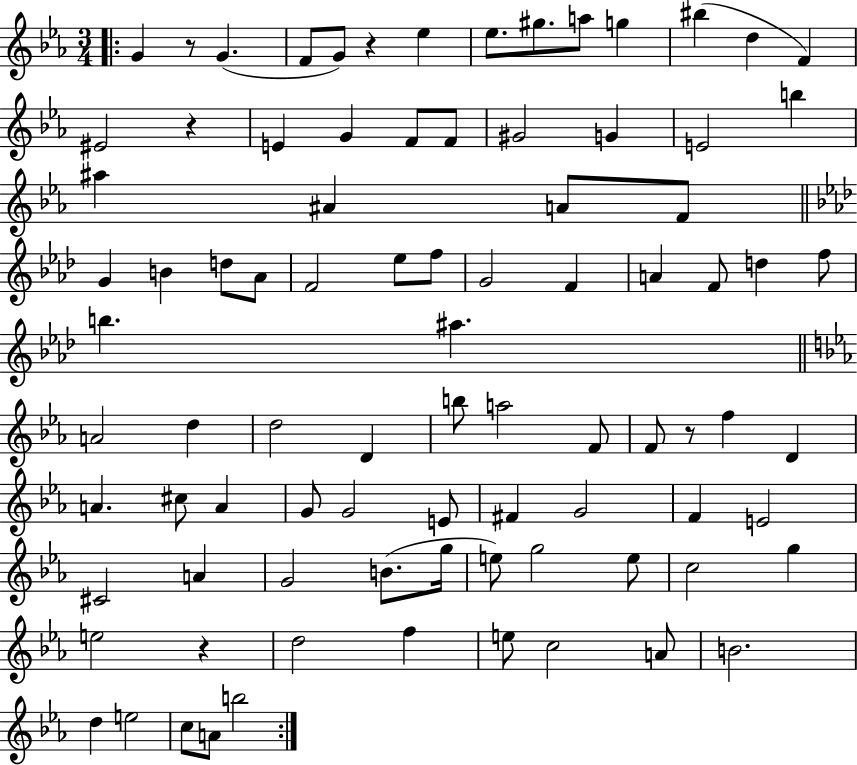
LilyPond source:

{
  \clef treble
  \numericTimeSignature
  \time 3/4
  \key ees \major
  \repeat volta 2 { \bar ".|:" g'4 r8 g'4.( | f'8 g'8) r4 ees''4 | ees''8. gis''8. a''8 g''4 | bis''4( d''4 f'4) | \break eis'2 r4 | e'4 g'4 f'8 f'8 | gis'2 g'4 | e'2 b''4 | \break ais''4 ais'4 a'8 f'8 | \bar "||" \break \key f \minor g'4 b'4 d''8 aes'8 | f'2 ees''8 f''8 | g'2 f'4 | a'4 f'8 d''4 f''8 | \break b''4. ais''4. | \bar "||" \break \key ees \major a'2 d''4 | d''2 d'4 | b''8 a''2 f'8 | f'8 r8 f''4 d'4 | \break a'4. cis''8 a'4 | g'8 g'2 e'8 | fis'4 g'2 | f'4 e'2 | \break cis'2 a'4 | g'2 b'8.( g''16 | e''8) g''2 e''8 | c''2 g''4 | \break e''2 r4 | d''2 f''4 | e''8 c''2 a'8 | b'2. | \break d''4 e''2 | c''8 a'8 b''2 | }
}